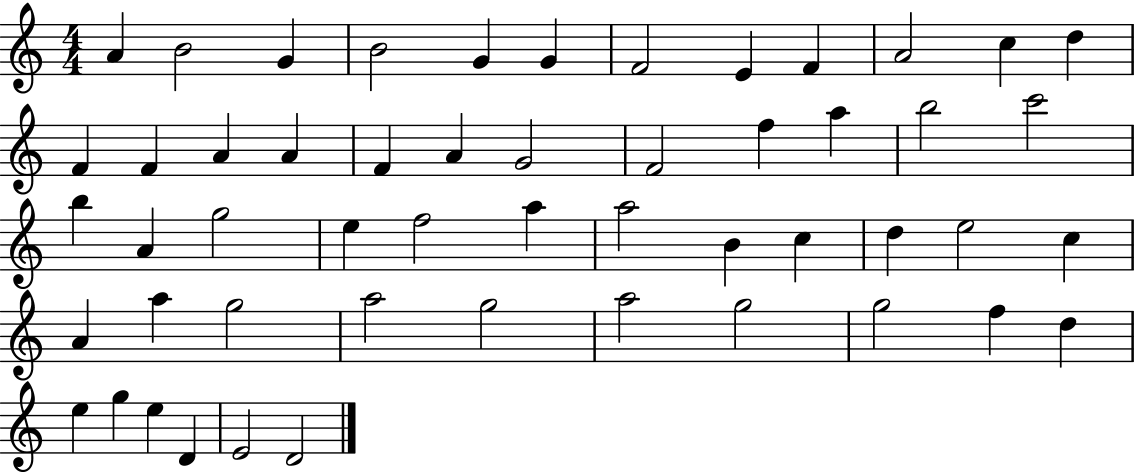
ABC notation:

X:1
T:
M:4/4
L:1/8
K:C
A2 B4 G2 | B4 G2 G2 | F4 E2 F2 | A4 c2 d2 |
F2 F2 A2 A2 | F2 A2 G4 | F4 f2 a2 | b4 c'4 |
b2 A2 g4 | e2 f4 a2 | a4 B2 c2 | d2 e4 c2 |
A2 a2 g4 | a4 g4 | a4 g4 | g4 f2 d2 |
e2 g2 e2 D2 | E4 D4 |]